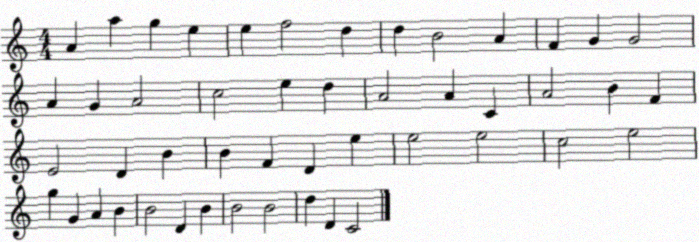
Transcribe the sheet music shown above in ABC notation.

X:1
T:
M:4/4
L:1/8
K:C
A2 a2 g2 e2 | e2 f4 d2 | d2 B4 A2 | F2 G2 G4 |
A2 G2 A4 | c4 e2 d2 | A4 A2 C2 | A4 B2 F2 |
E4 D2 B2 | B2 F2 D2 e2 | e4 e4 | c4 e4 |
g2 G2 A2 B2 | B4 D2 B2 | B4 B4 | d2 D2 C4 |]